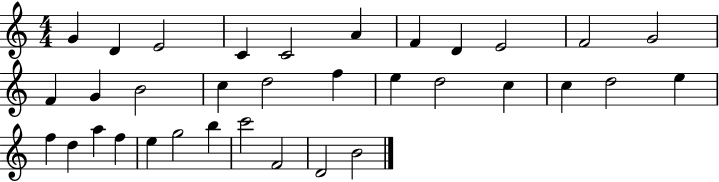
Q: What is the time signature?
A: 4/4